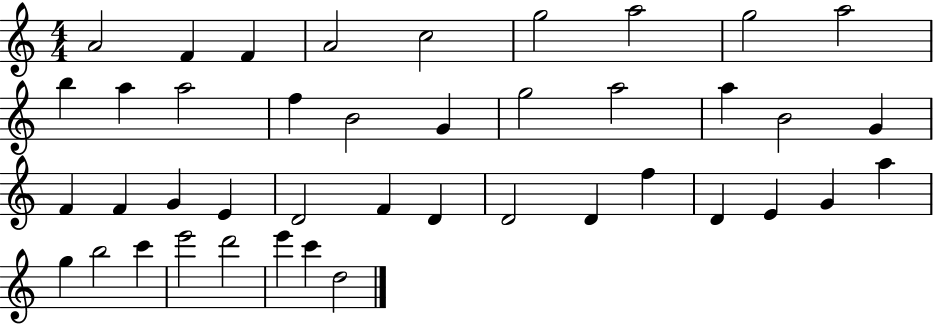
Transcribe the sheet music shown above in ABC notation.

X:1
T:
M:4/4
L:1/8
K:C
A4 F2 F2 | A4 c4 | g4 a4 | g4 a4 |
b2 a2 a4 | f2 B4 G2 | g4 a4 | a2 B4 G2 |
F2 F2 G2 E2 | D4 F2 D2 | D4 D2 f2 | D2 E2 G2 a2 |
g2 b4 c'2 | e'4 d'4 | e'2 c'2 d4 |]